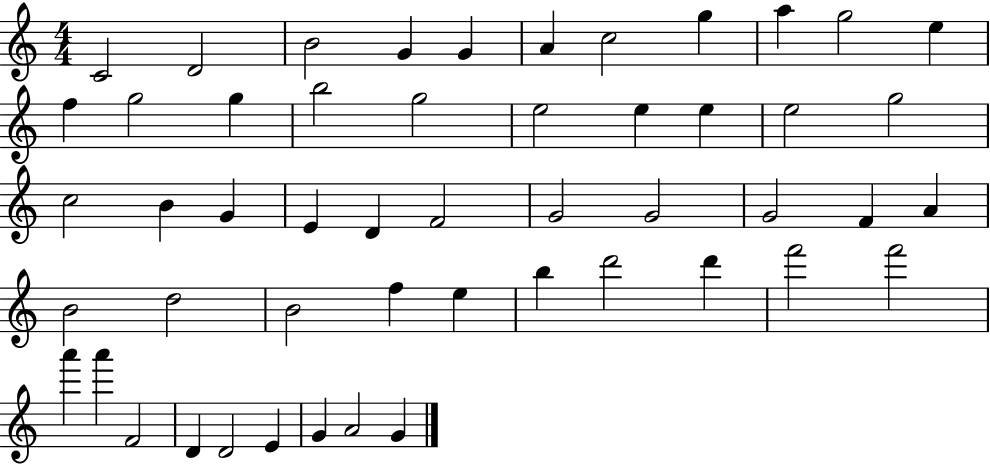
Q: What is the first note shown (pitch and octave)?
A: C4